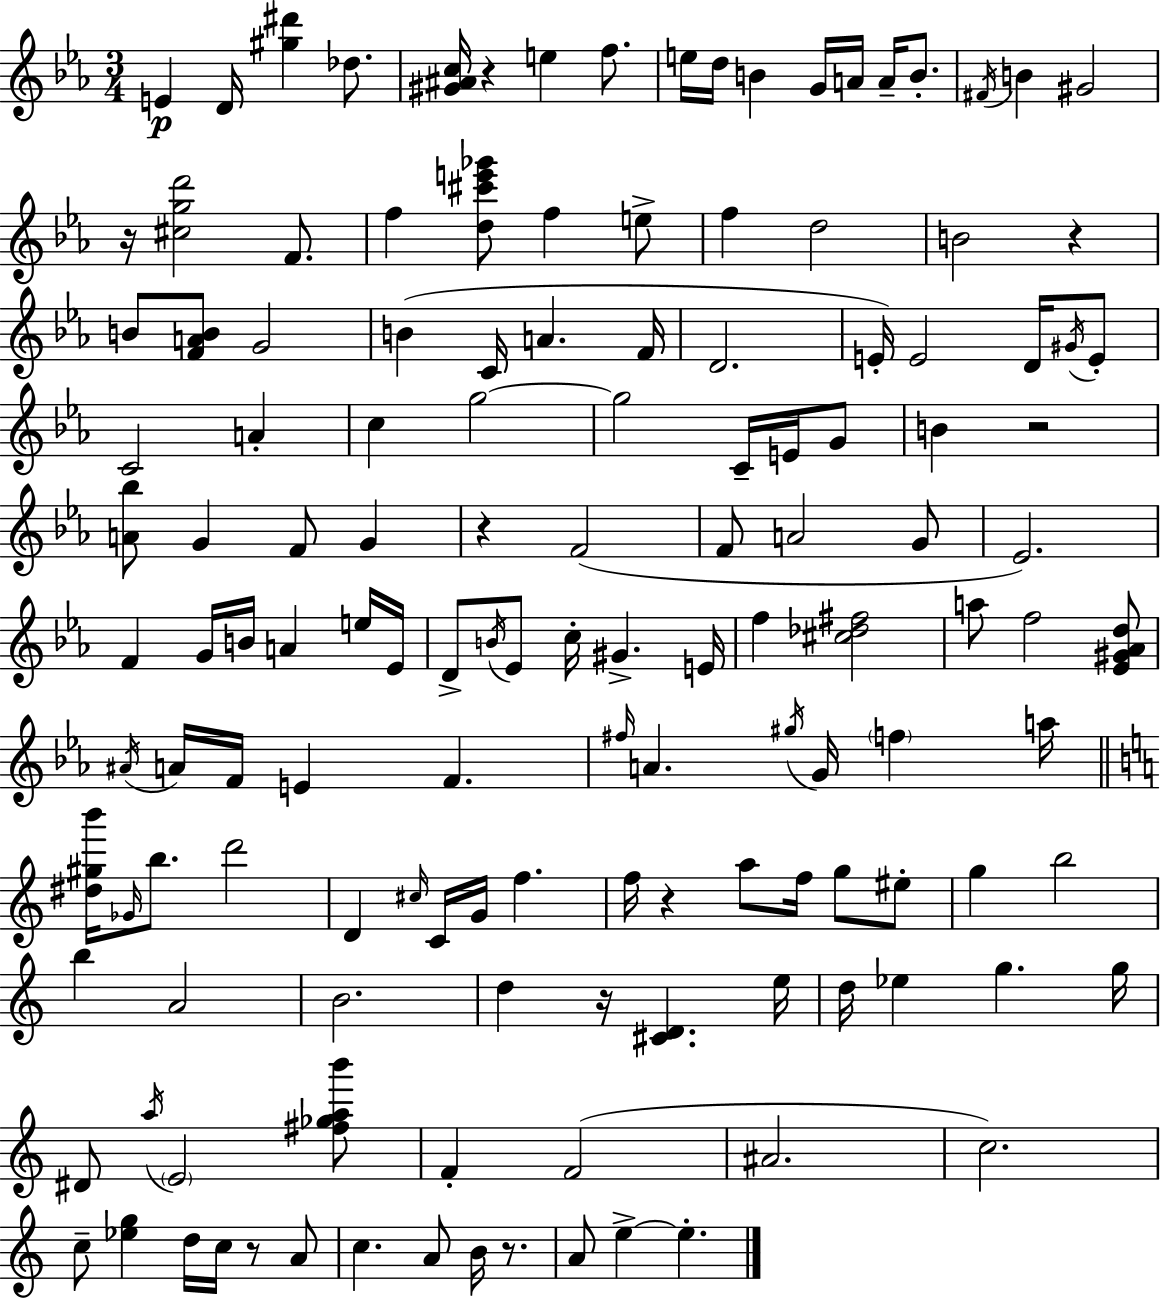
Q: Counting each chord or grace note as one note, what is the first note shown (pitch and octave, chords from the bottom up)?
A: E4